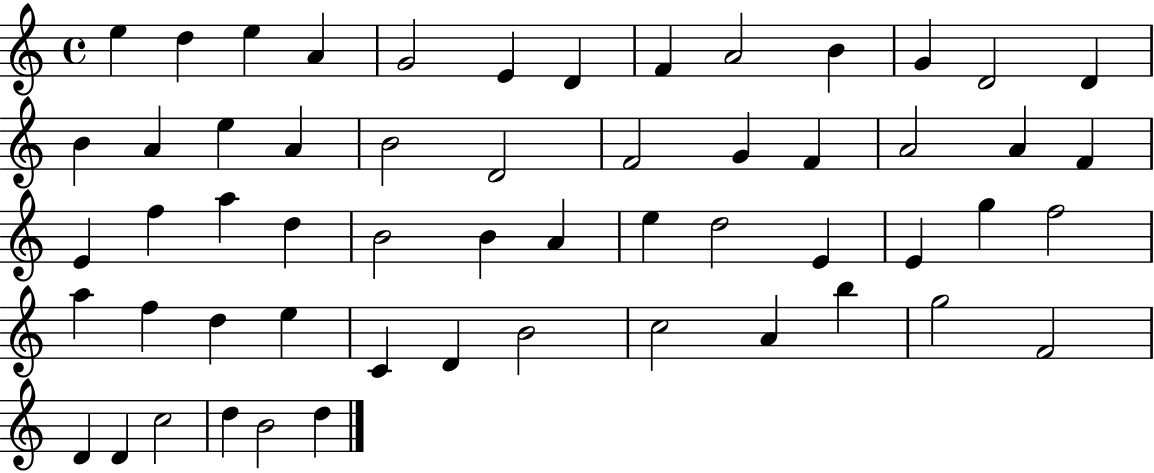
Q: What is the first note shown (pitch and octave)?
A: E5